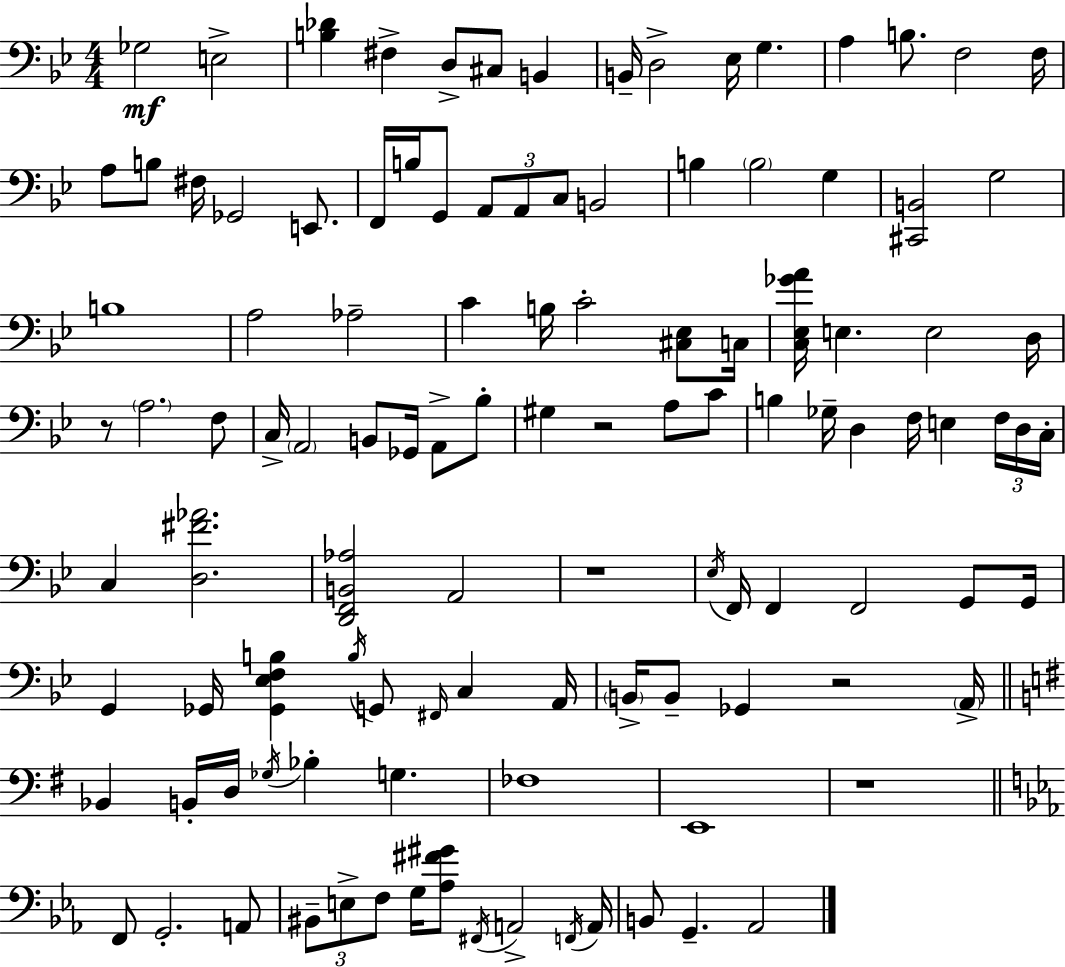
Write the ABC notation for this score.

X:1
T:
M:4/4
L:1/8
K:Bb clef=bass
!mf!_G,4 !accent!=E,4 | [=B,_D]2 !accent!^F,2 !accent!=D, ^C, =B,,2 | !tenuto!=B,,/2 !accent!D,4 E,/2 G,3 | A,2 =B,3/2 F,4 F,/2 |
A, =B, ^F,/2 _G,,4 =E,,3/2 | F,,/2 =B,/2 G,, (3A,, A,, C, =B,,4 | =B,2 =B,4 G,2 | [^C,,=B,,]4 G,4 |
=B,8 | A,4 !tenuto!_A,4 | C2 =B,/2 .C4 [^C,E,] =C,/2 | [C,E,_GA]/2 =E,3 =E,4 D,/2 |
z A,6 F, | !accent!C,/2 A,,4 =B,, _G,,/2 !accent!A,, ._B, | ^G,2 z4 A, C | =B,2 !tenuto!_G,/2 D,2 F,/2 =E,2 (3F,/2 D,/2 .C,/2 |
C,2 [D,^F_A]6 | [D,,F,,=B,,_A,]4 =A,,4 | z8 | {/E,/2} F,,/2 F,,2 F,,4 G,, G,,/2 |
G,,2 _G,,/2 [_G,,E,F,=B,]2 {/=B,/2} =G,, {^F,,/2} C,2 A,,/2 | !accent!=B,,/2 !tenuto!=B,, _G,,2 z4 !accent!A,,/2 ||
K:Em clef=bass
_B,,2 .=B,,/2 D,/2 {/_G,/2} ._B,2 =G,3 | _F,8 | E,,8 | z8 ||
K:Eb clef=bass
F,, .G,,6 =A,, | (3!tenuto!^B,, !accent!=E, F, G,/2 [A,^F^G] {/^F,,/2} !accent!=A,,4 {/=F,,/2} =A,,/2 | =B,, !tenuto!G,,3 A,,4 |]